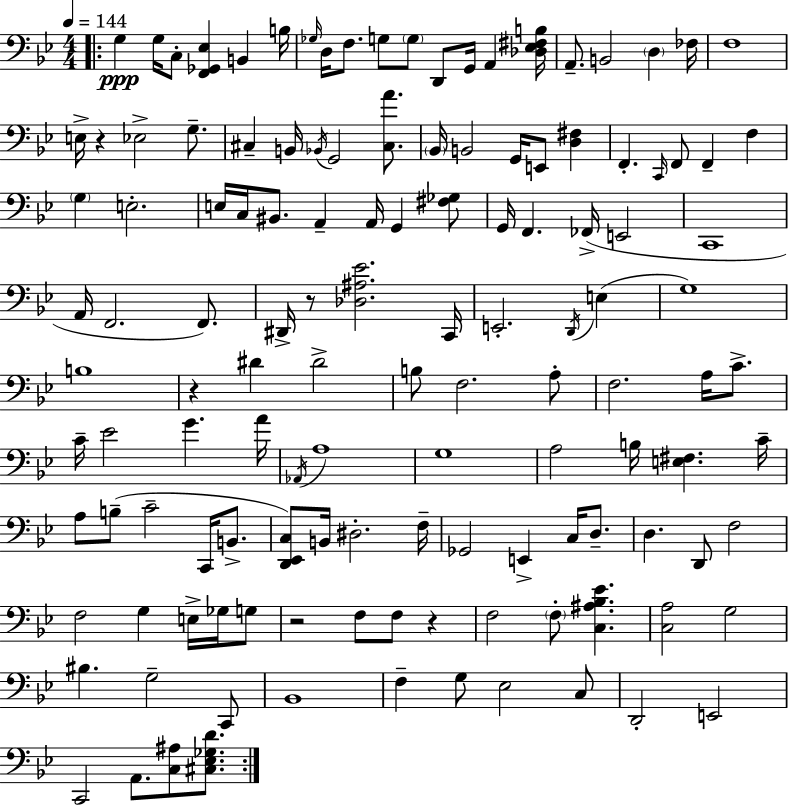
G3/q G3/s C3/e [F2,Gb2,Eb3]/q B2/q B3/s {Gb3/s} D3/s F3/e. G3/e G3/e D2/e G2/s A2/q [Db3,Eb3,F#3,B3]/s A2/e. B2/h D3/q Fb3/s F3/w E3/s R/q Eb3/h G3/e. C#3/q B2/s {Bb2/s} G2/h [C#3,A4]/e. Bb2/s B2/h G2/s E2/e [D3,F#3]/q F2/q. {C2/s} F2/e F2/q F3/q G3/q E3/h. E3/s C3/s B#2/e. A2/q A2/s G2/q [F#3,Gb3]/e G2/s F2/q. Fb2/s E2/h C2/w A2/s F2/h. F2/e. D#2/s R/e [Db3,A#3,Eb4]/h. C2/s E2/h. {D2/s} E3/q G3/w B3/w R/q D#4/q D#4/h B3/e F3/h. A3/e F3/h. A3/s C4/e. C4/s Eb4/h G4/q. A4/s {Ab2/s} A3/w G3/w A3/h B3/s [E3,F#3]/q. C4/s A3/e B3/e C4/h C2/s B2/e. [D2,Eb2,C3]/e B2/s D#3/h. F3/s Gb2/h E2/q C3/s D3/e. D3/q. D2/e F3/h F3/h G3/q E3/s Gb3/s G3/e R/h F3/e F3/e R/q F3/h F3/e [C3,A#3,Bb3,Eb4]/q. [C3,A3]/h G3/h B#3/q. G3/h C2/e Bb2/w F3/q G3/e Eb3/h C3/e D2/h E2/h C2/h A2/e. [C3,A#3]/e [C#3,Eb3,Gb3,D4]/e.